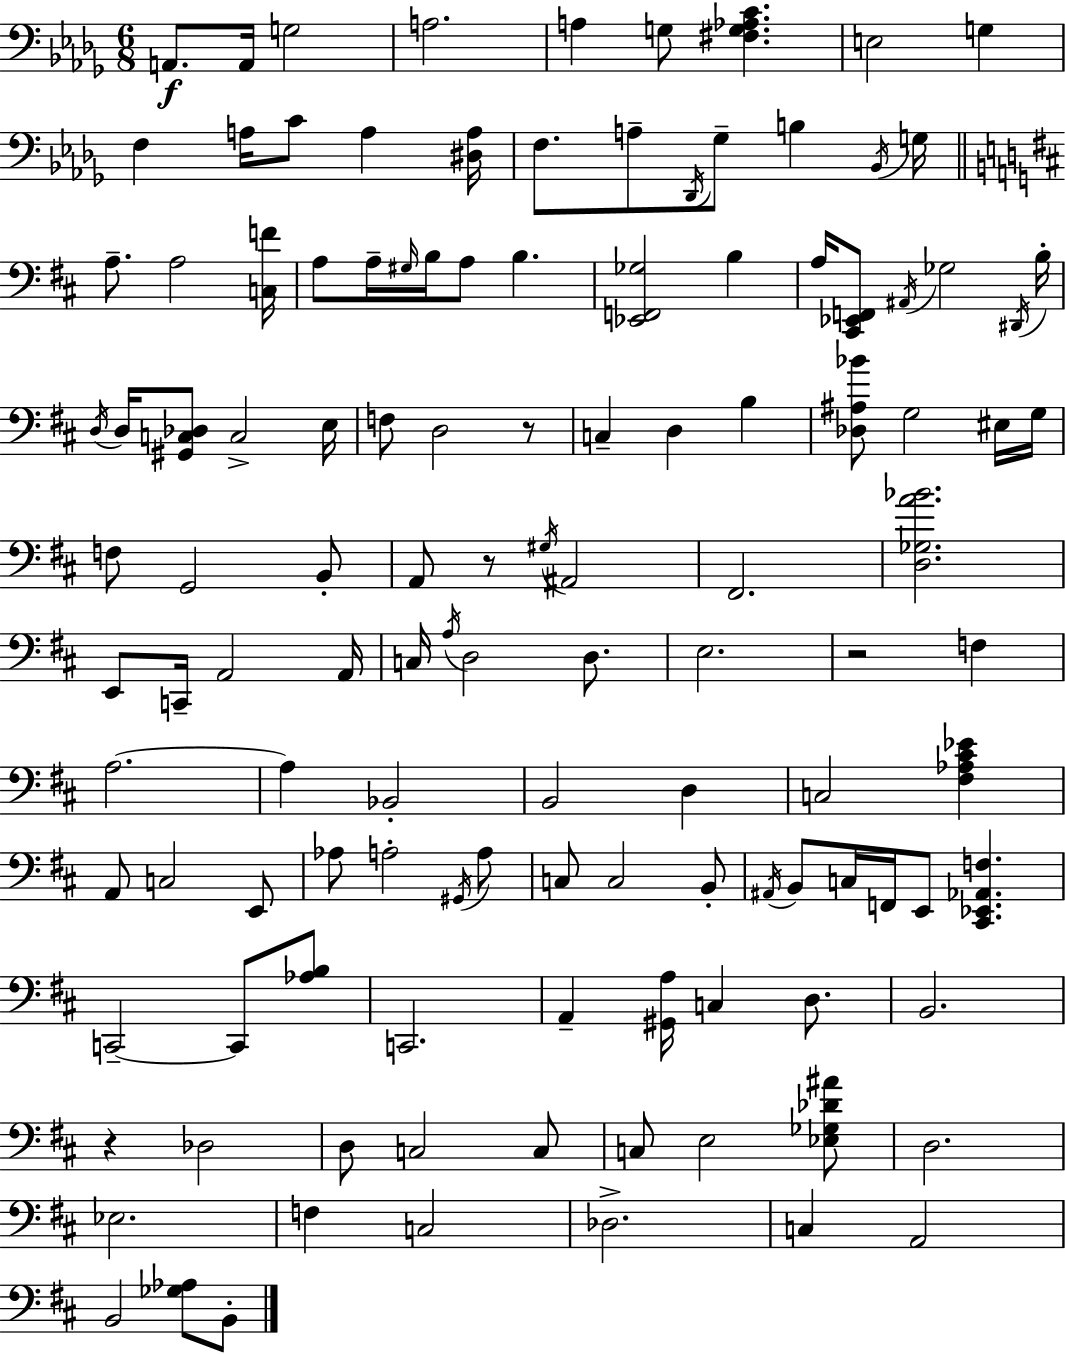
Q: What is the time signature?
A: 6/8